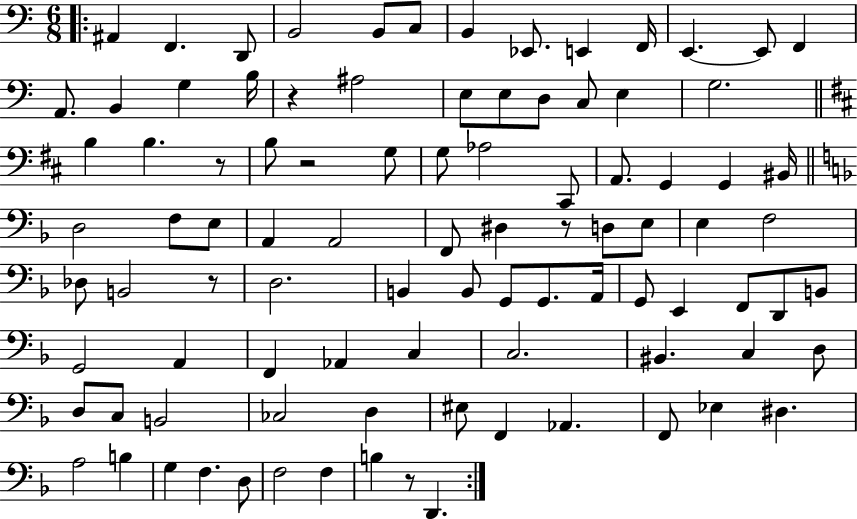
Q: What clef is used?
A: bass